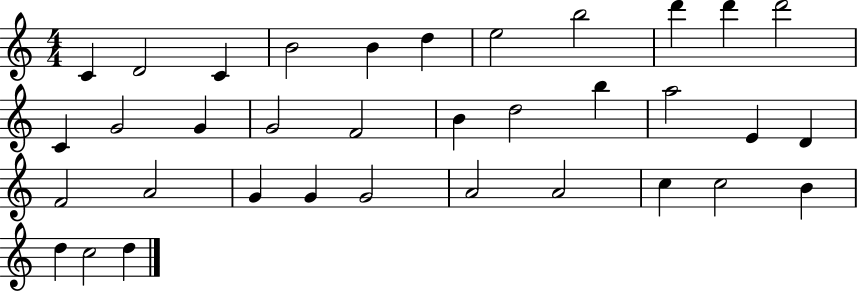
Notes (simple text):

C4/q D4/h C4/q B4/h B4/q D5/q E5/h B5/h D6/q D6/q D6/h C4/q G4/h G4/q G4/h F4/h B4/q D5/h B5/q A5/h E4/q D4/q F4/h A4/h G4/q G4/q G4/h A4/h A4/h C5/q C5/h B4/q D5/q C5/h D5/q